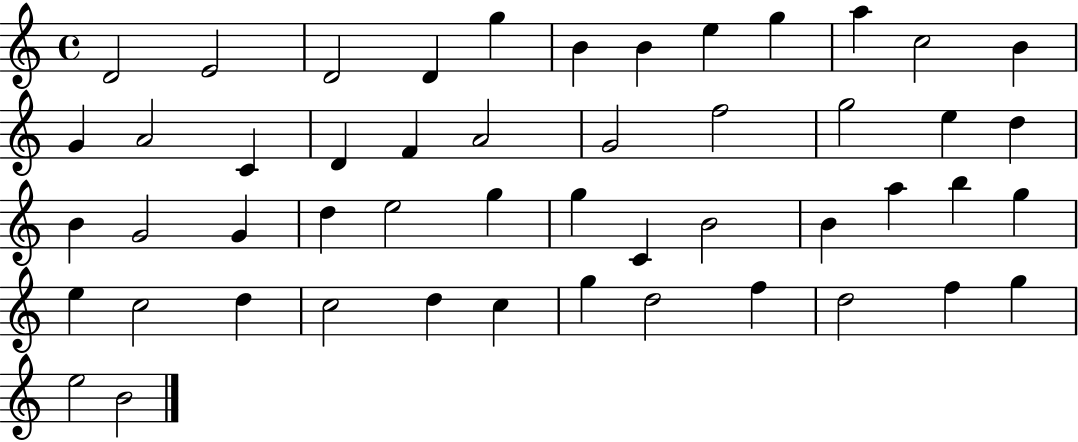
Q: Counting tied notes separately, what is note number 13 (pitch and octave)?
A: G4